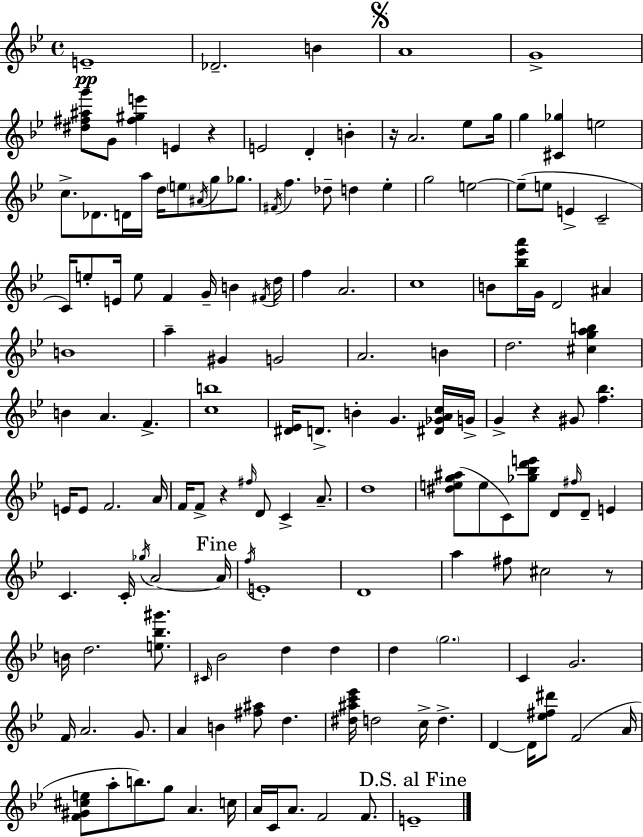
X:1
T:
M:C
L:1/8
K:Gm
!pp!!tenuto!=E8 | !tenuto!_D6 =B2 !segno!| A8 | !accent!G8 |
[^d^f^ag'] G [^f^g=e']2 =E2 z2 | =E4 .D2 .=B2 | z/2 A6 e g/2 | g2 [^C_g]2 =e4 |
!accent!c3/2 _D3/2 =D/2 a/2 =d/2 =e {/^A/2} g _g3/2 | {/^F/2} =f3 !tenuto!_d =d2 .e2 | g4 =e4- | (!tenuto!=e =e !accent!=E2 !tenuto!C4 |
C/2) .=e =E/2 =e F2 !tenuto!G/2 =B2 {/^F/2} d/2 | f2 A6 | c8 | =B [_be'a']/2 G/2 D4 ^A2 |
=B8 | !tenuto!a2 ^G2 =G4 | A6 =B2 | d6 [^cga=b]2 |
=B2 A3 !accent!F3 | [c=b]8 | [^DE]/2 !accent!=D3/2 .=B2 G3 [^D_GAc]/2 !accent!=G/2 | !accent!G2 z2 ^G [fb]3 |
=E/2 =E F6 A/2 | F/2 !accent!F z2 {^f/2} D !accent!C2 !tenuto!A3/2 | d8 | ([^d=eg^a] =e C) [_gb=d'=e'] =D {^f/2} !tenuto!=D =E2 |
C3 .C/2 {/_g/2} A4- A/2 "^Fine"| {/f/2} .=E8 | D8 | a2 ^f ^c4 z |
=B/2 d6 [=e_b^g']3/2 | {^C/2} B4 d2 d2 | d2 g6 | C2 G6 |
F/2 A6 G3/2 | A2 =B2 [^f^a] d3 | [^d^ac'e']/2 =d4 !accent!c/2 !accent!=d3 | D2- D/2 [e^f^d'] (=F4 A/2 |
[F^G^c=e] .a =b3/2) =g A3 =c/2 | A/2 C/2 A3/2 F4 F3/2 | !tenuto!=E8 "^D.S. al Fine"|]